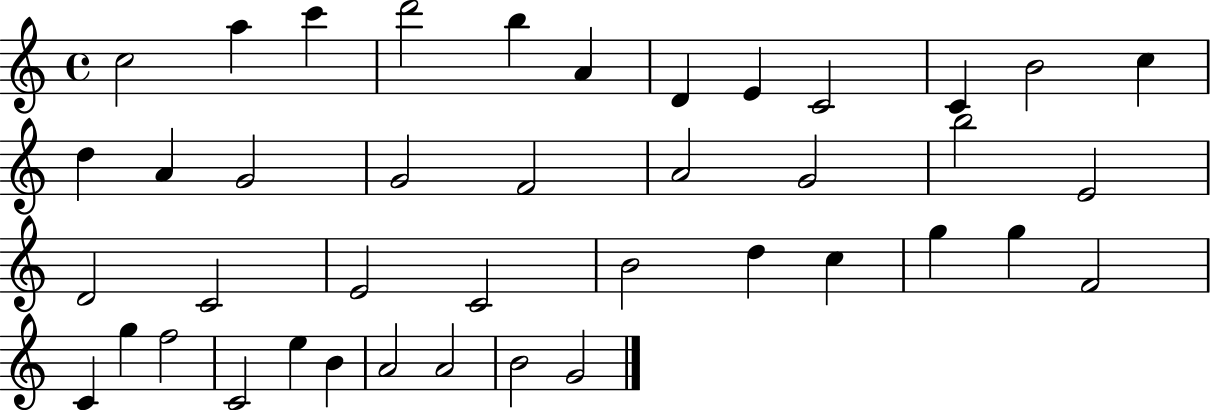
C5/h A5/q C6/q D6/h B5/q A4/q D4/q E4/q C4/h C4/q B4/h C5/q D5/q A4/q G4/h G4/h F4/h A4/h G4/h B5/h E4/h D4/h C4/h E4/h C4/h B4/h D5/q C5/q G5/q G5/q F4/h C4/q G5/q F5/h C4/h E5/q B4/q A4/h A4/h B4/h G4/h